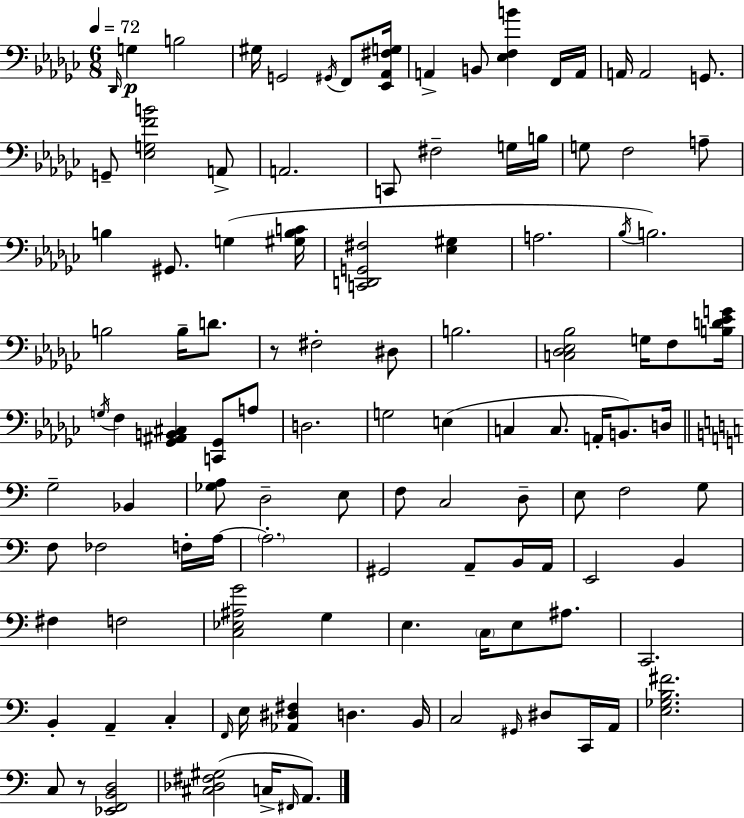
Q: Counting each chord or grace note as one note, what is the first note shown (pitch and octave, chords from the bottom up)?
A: Db2